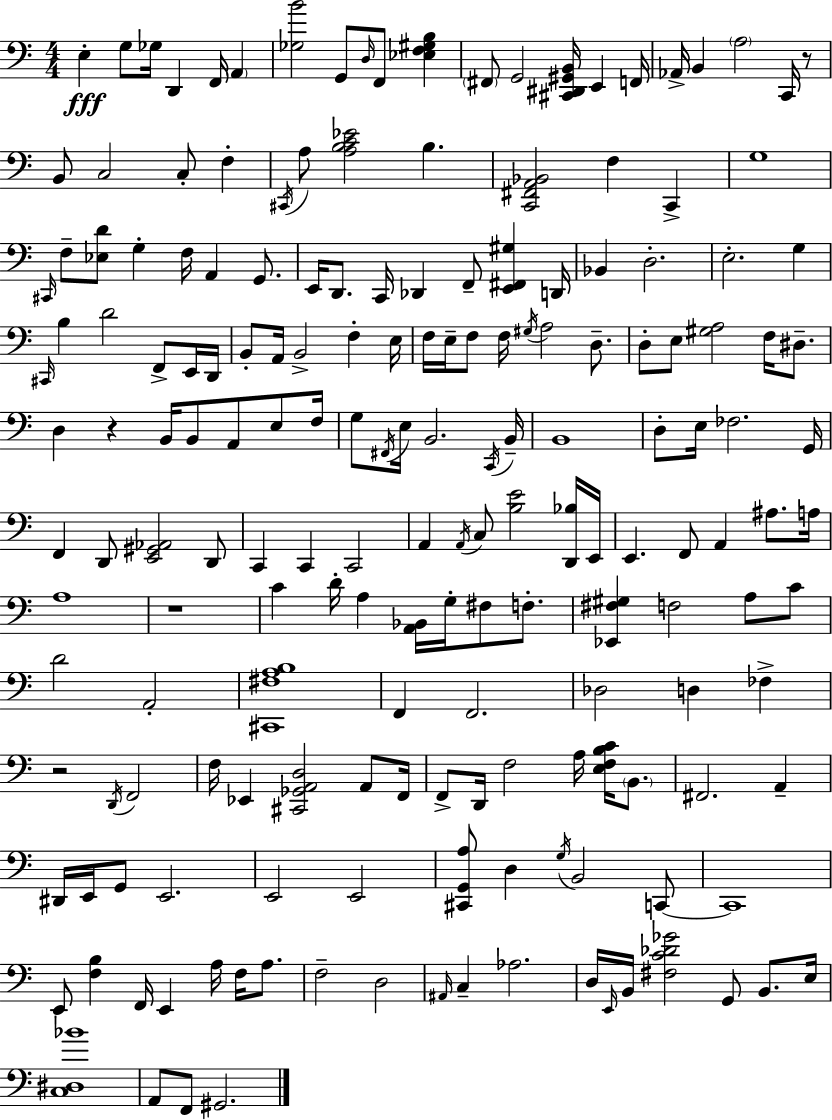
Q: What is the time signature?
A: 4/4